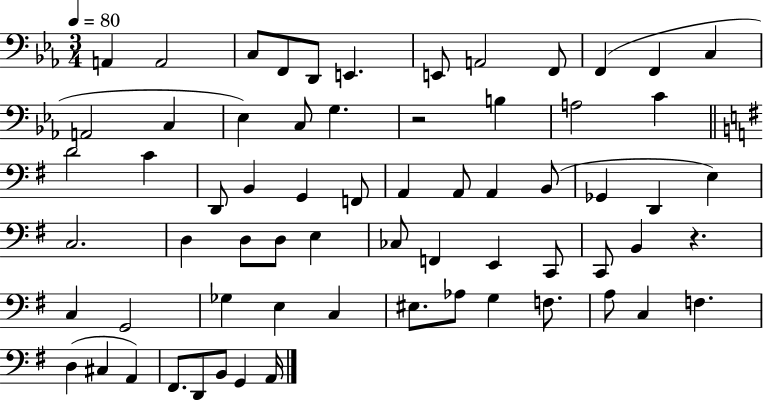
{
  \clef bass
  \numericTimeSignature
  \time 3/4
  \key ees \major
  \tempo 4 = 80
  a,4 a,2 | c8 f,8 d,8 e,4. | e,8 a,2 f,8 | f,4( f,4 c4 | \break a,2 c4 | ees4) c8 g4. | r2 b4 | a2 c'4 | \break \bar "||" \break \key e \minor d'2 c'4 | d,8 b,4 g,4 f,8 | a,4 a,8 a,4 b,8( | ges,4 d,4 e4) | \break c2. | d4 d8 d8 e4 | ces8 f,4 e,4 c,8 | c,8 b,4 r4. | \break c4 g,2 | ges4 e4 c4 | eis8. aes8 g4 f8. | a8 c4 f4. | \break d4( cis4 a,4) | fis,8. d,8 b,8 g,4 a,16 | \bar "|."
}